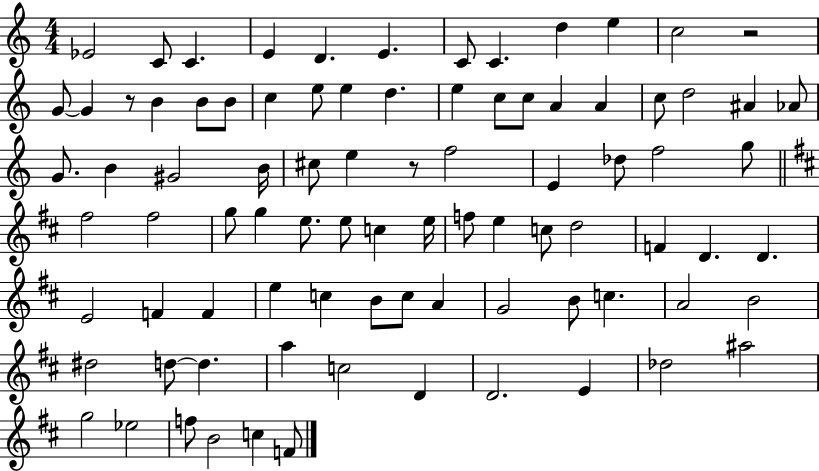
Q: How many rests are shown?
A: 3